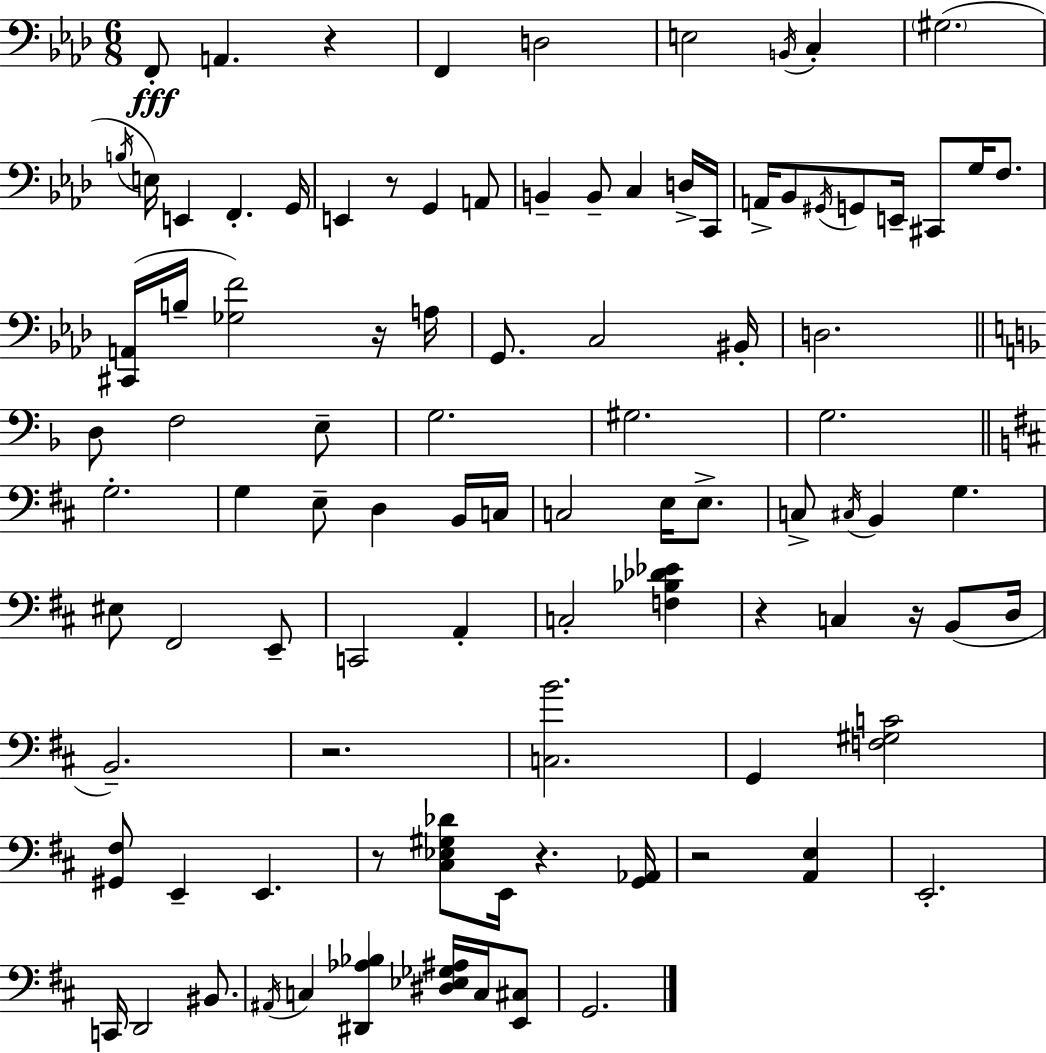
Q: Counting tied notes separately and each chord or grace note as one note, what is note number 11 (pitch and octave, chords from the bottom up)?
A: E2